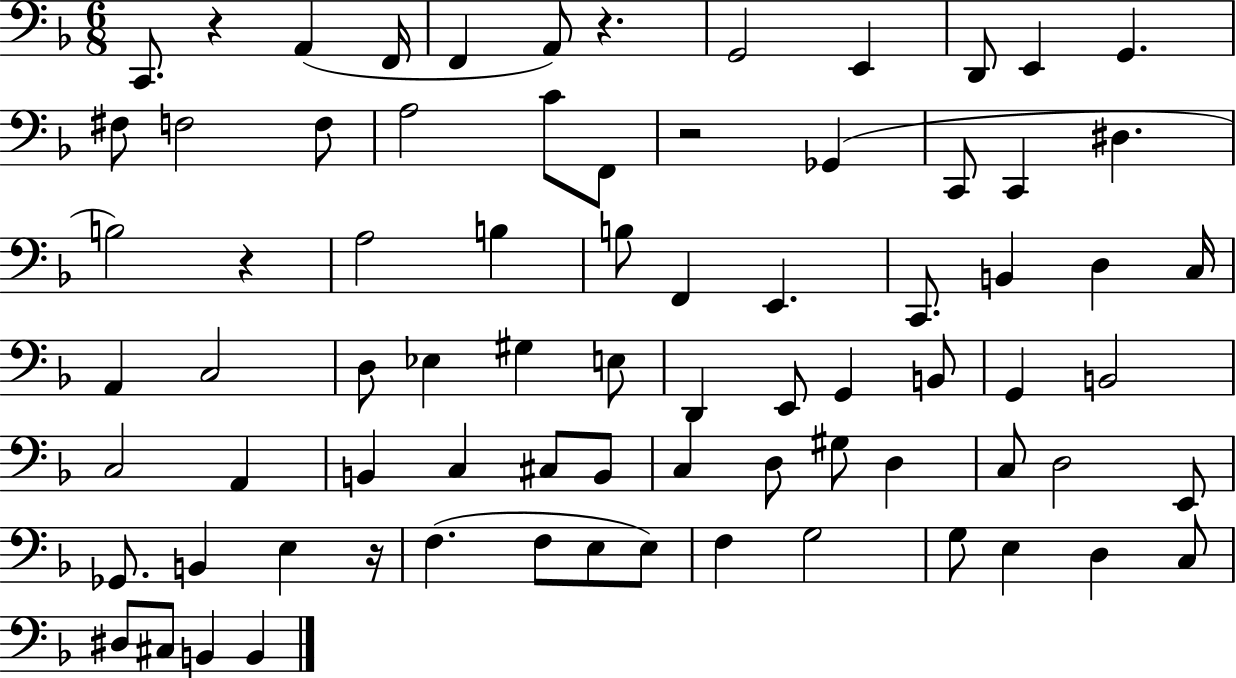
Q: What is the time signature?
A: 6/8